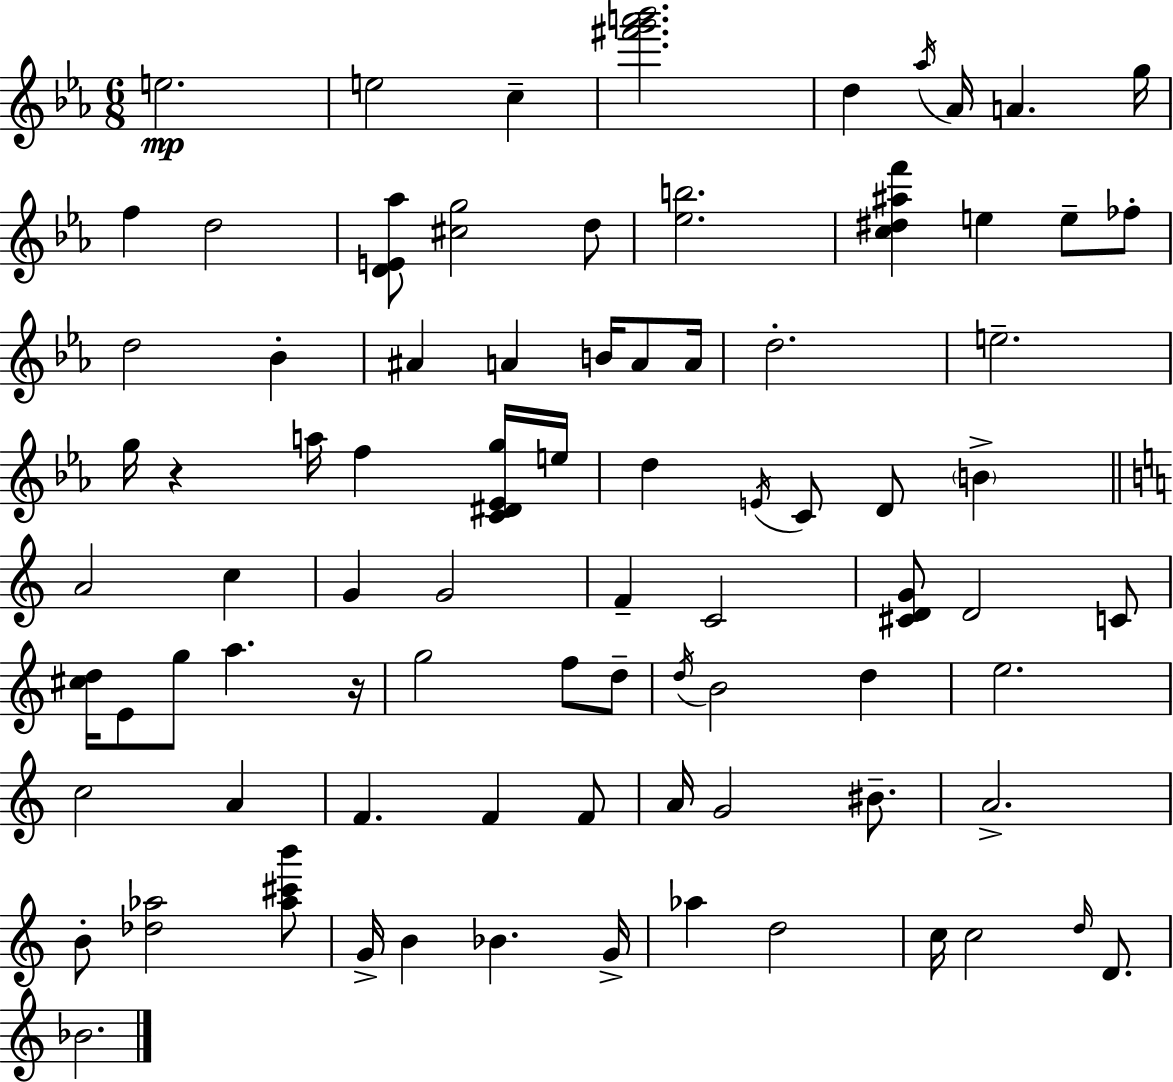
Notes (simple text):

E5/h. E5/h C5/q [F#6,G6,A6,Bb6]/h. D5/q {Ab5/s} Ab4/s A4/q. G5/s F5/q D5/h [D4,E4,Ab5]/e [C#5,G5]/h D5/e [Eb5,B5]/h. [C5,D#5,A#5,F6]/q E5/q E5/e Fb5/e D5/h Bb4/q A#4/q A4/q B4/s A4/e A4/s D5/h. E5/h. G5/s R/q A5/s F5/q [C4,D#4,Eb4,G5]/s E5/s D5/q {E4/s} C4/e D4/e B4/q A4/h C5/q G4/q G4/h F4/q C4/h [C#4,D4,G4]/e D4/h C4/e [C#5,D5]/s E4/e G5/e A5/q. R/s G5/h F5/e D5/e {D5/s} B4/h D5/q E5/h. C5/h A4/q F4/q. F4/q F4/e A4/s G4/h B#4/e. A4/h. B4/e [Db5,Ab5]/h [Ab5,C#6,B6]/e G4/s B4/q Bb4/q. G4/s Ab5/q D5/h C5/s C5/h {D5/s} D4/e. Bb4/h.